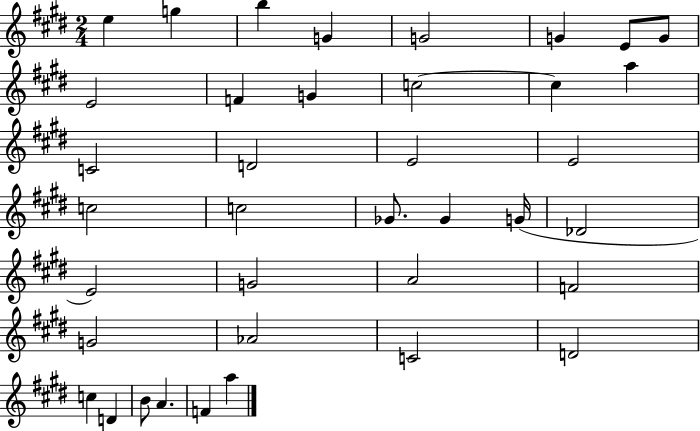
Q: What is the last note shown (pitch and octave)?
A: A5